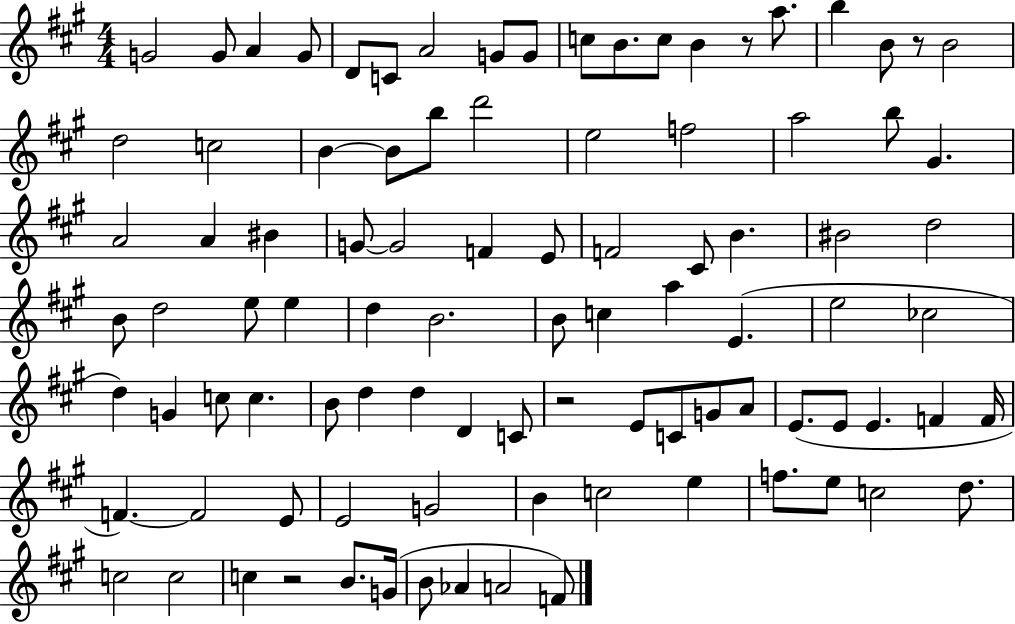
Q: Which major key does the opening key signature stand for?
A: A major